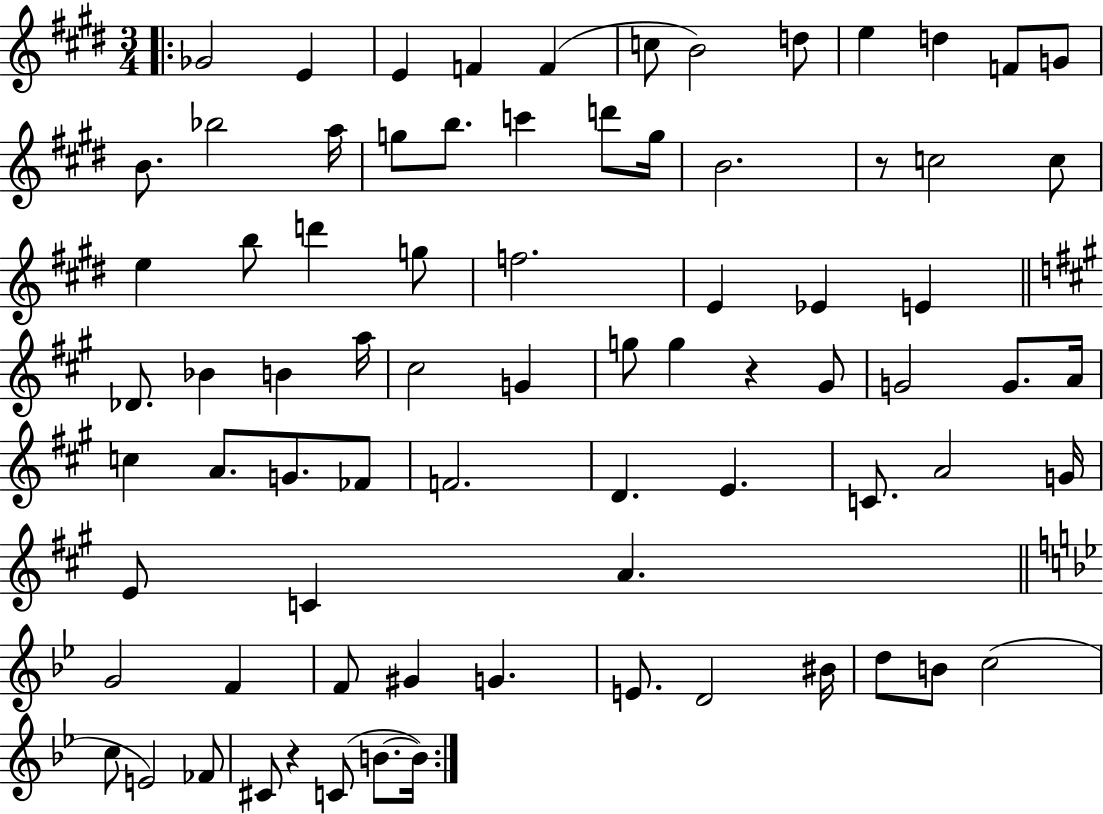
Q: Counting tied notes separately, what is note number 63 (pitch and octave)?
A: D4